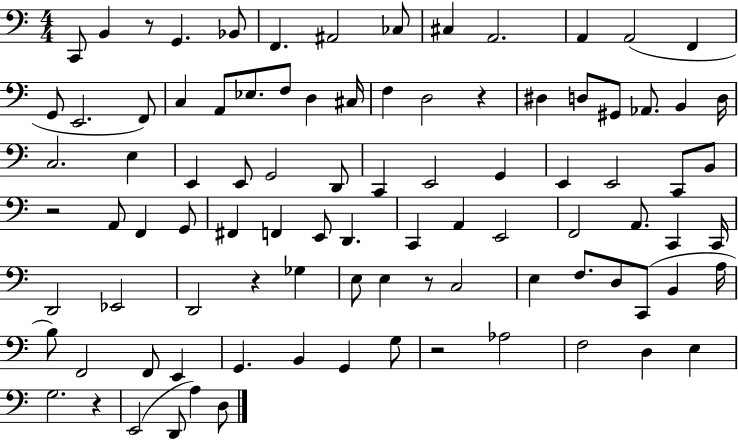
X:1
T:
M:4/4
L:1/8
K:C clef=bass
C,, B,,2 z G,,3 _B,, | F,,3 ^A,,4 _C, | ^C,2 A,,6 | A,,2 (A,,4 F,,2 |
G,, E,,6 F,,) | C,2 A,, _E,3/2 F, D,2 ^C,/2 | F,2 D,4 z2 | ^D,2 =D, ^G,, _A,,3/2 B,,2 =D,/2 |
C,6 E,2 | E,,2 E,, G,,4 D,, | C,,2 E,,4 G,,2 | E,,2 E,,4 C,, B,, |
z4 A,, F,,2 G,, | ^F,,2 =F,,2 E,, D,,3 | C,,2 A,,2 E,,4 | F,,4 A,,3/2 C,,2 C,,/2 |
D,,4 _E,,4 | D,,4 z2 _G,2 | E, E,2 z C,4 | E,2 F,3/2 D, (C,, B,,2 A,/2 |
B,) F,,4 F,, E,,2 | G,,3 B,,2 G,,2 G, | z4 _A,4 | F,4 D,2 E,2 |
G,6 z2 | (E,,4 D,, A,2) D, |]